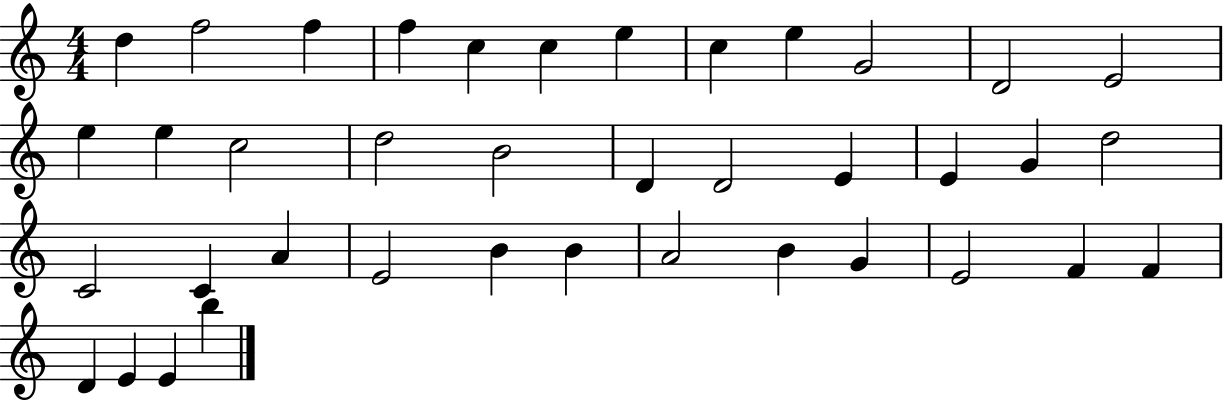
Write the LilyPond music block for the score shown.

{
  \clef treble
  \numericTimeSignature
  \time 4/4
  \key c \major
  d''4 f''2 f''4 | f''4 c''4 c''4 e''4 | c''4 e''4 g'2 | d'2 e'2 | \break e''4 e''4 c''2 | d''2 b'2 | d'4 d'2 e'4 | e'4 g'4 d''2 | \break c'2 c'4 a'4 | e'2 b'4 b'4 | a'2 b'4 g'4 | e'2 f'4 f'4 | \break d'4 e'4 e'4 b''4 | \bar "|."
}